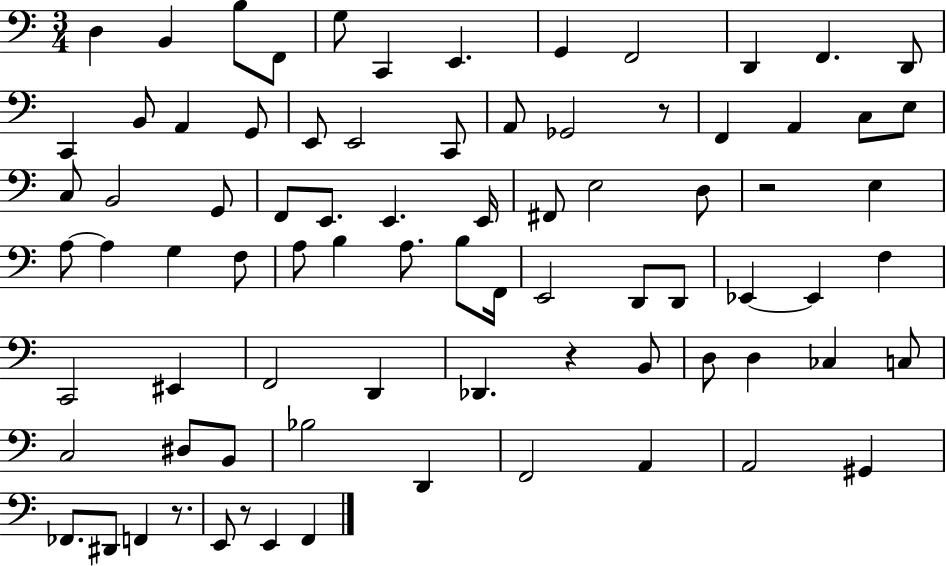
D3/q B2/q B3/e F2/e G3/e C2/q E2/q. G2/q F2/h D2/q F2/q. D2/e C2/q B2/e A2/q G2/e E2/e E2/h C2/e A2/e Gb2/h R/e F2/q A2/q C3/e E3/e C3/e B2/h G2/e F2/e E2/e. E2/q. E2/s F#2/e E3/h D3/e R/h E3/q A3/e A3/q G3/q F3/e A3/e B3/q A3/e. B3/e F2/s E2/h D2/e D2/e Eb2/q Eb2/q F3/q C2/h E#2/q F2/h D2/q Db2/q. R/q B2/e D3/e D3/q Cb3/q C3/e C3/h D#3/e B2/e Bb3/h D2/q F2/h A2/q A2/h G#2/q Fb2/e. D#2/e F2/q R/e. E2/e R/e E2/q F2/q